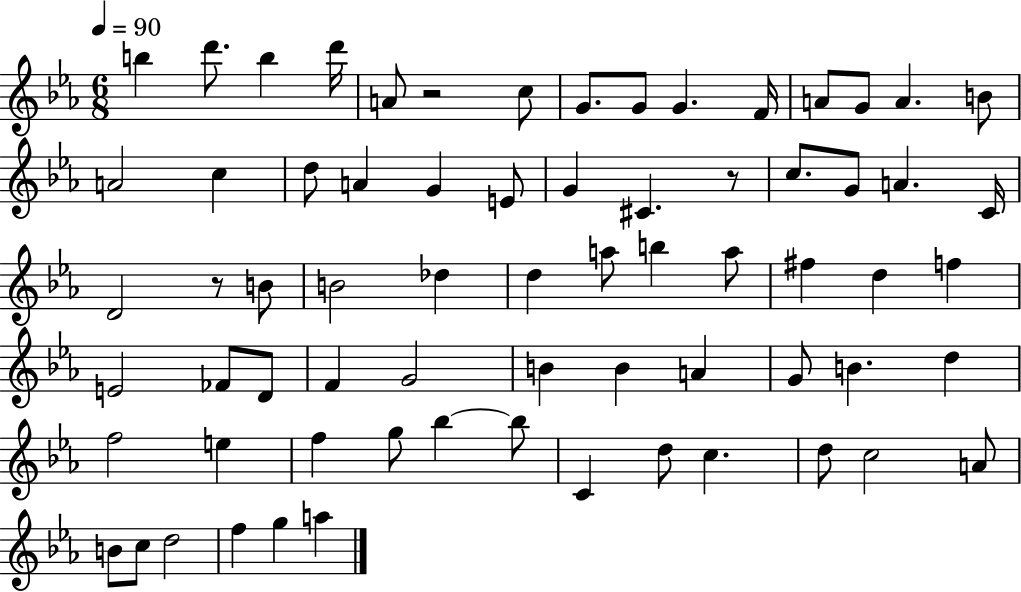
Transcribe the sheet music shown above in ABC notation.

X:1
T:
M:6/8
L:1/8
Q:1/4=90
K:Eb
=b2 d'3/2 =b2 d'/2 | =A z4 c | G3/2 G G3 F/2 | =A G =A3 =B |
=A4 c2 | d =A2 G2 =E | G2 ^C3 z | c3/2 G =A3 C/2 |
D4 z =B | =B4 _d2 | d2 =a =b2 =a | ^f2 d2 =f2 |
=E4 _F D | F2 G4 | =B2 =B2 =A2 | G =B3 d2 |
f4 =e2 | f2 g b2- b | C2 d c3 | d c4 =A |
=B c d4 | f2 g2 =a2 |]